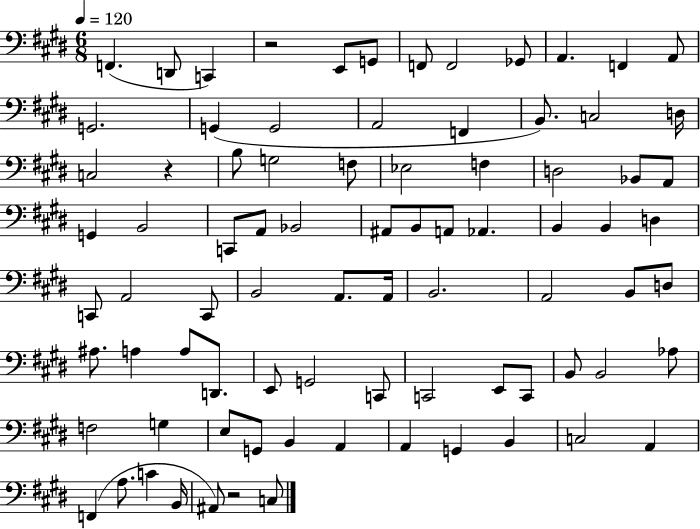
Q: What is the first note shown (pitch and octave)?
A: F2